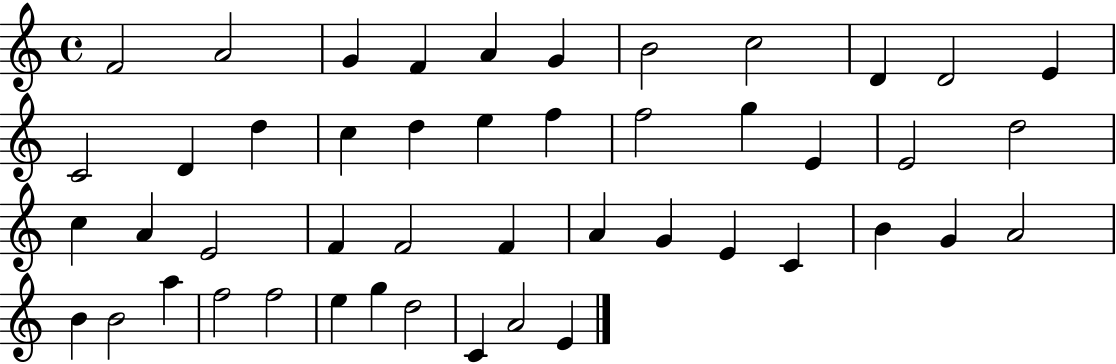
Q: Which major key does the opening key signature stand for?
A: C major